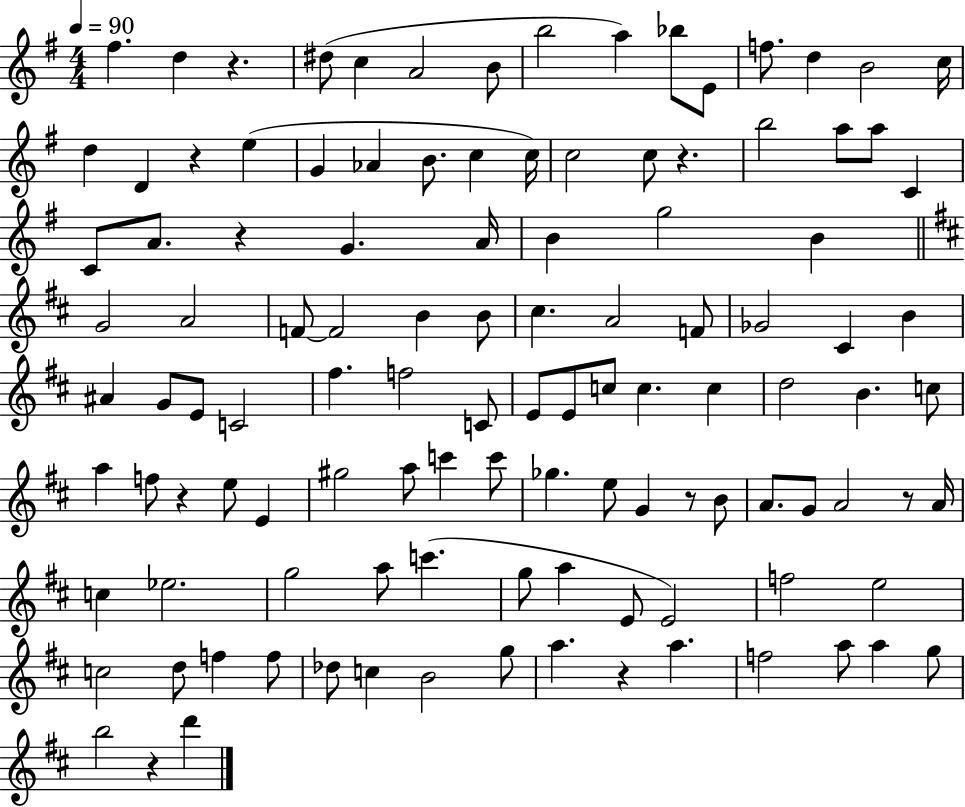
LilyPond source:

{
  \clef treble
  \numericTimeSignature
  \time 4/4
  \key g \major
  \tempo 4 = 90
  fis''4. d''4 r4. | dis''8( c''4 a'2 b'8 | b''2 a''4) bes''8 e'8 | f''8. d''4 b'2 c''16 | \break d''4 d'4 r4 e''4( | g'4 aes'4 b'8. c''4 c''16) | c''2 c''8 r4. | b''2 a''8 a''8 c'4 | \break c'8 a'8. r4 g'4. a'16 | b'4 g''2 b'4 | \bar "||" \break \key d \major g'2 a'2 | f'8~ f'2 b'4 b'8 | cis''4. a'2 f'8 | ges'2 cis'4 b'4 | \break ais'4 g'8 e'8 c'2 | fis''4. f''2 c'8 | e'8 e'8 c''8 c''4. c''4 | d''2 b'4. c''8 | \break a''4 f''8 r4 e''8 e'4 | gis''2 a''8 c'''4 c'''8 | ges''4. e''8 g'4 r8 b'8 | a'8. g'8 a'2 r8 a'16 | \break c''4 ees''2. | g''2 a''8 c'''4.( | g''8 a''4 e'8 e'2) | f''2 e''2 | \break c''2 d''8 f''4 f''8 | des''8 c''4 b'2 g''8 | a''4. r4 a''4. | f''2 a''8 a''4 g''8 | \break b''2 r4 d'''4 | \bar "|."
}